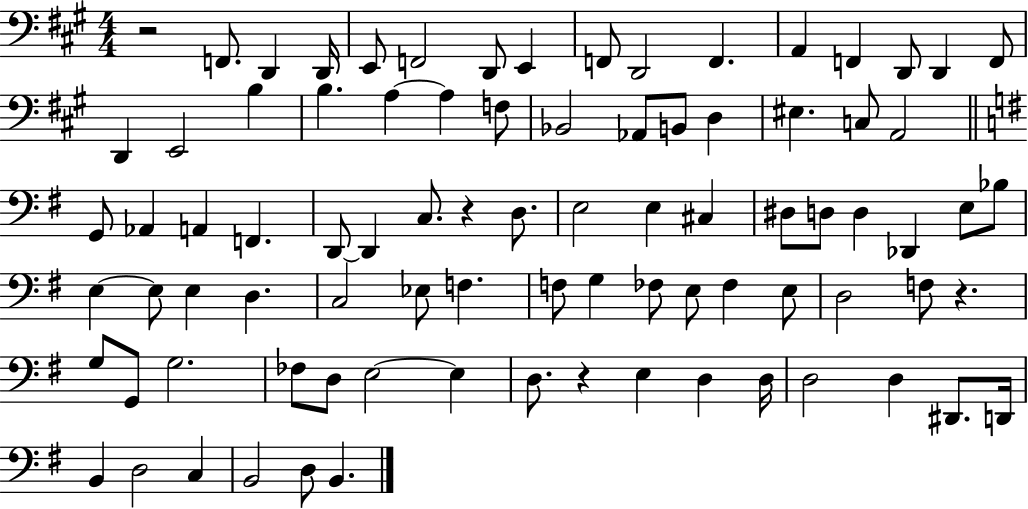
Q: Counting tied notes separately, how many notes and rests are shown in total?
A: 86